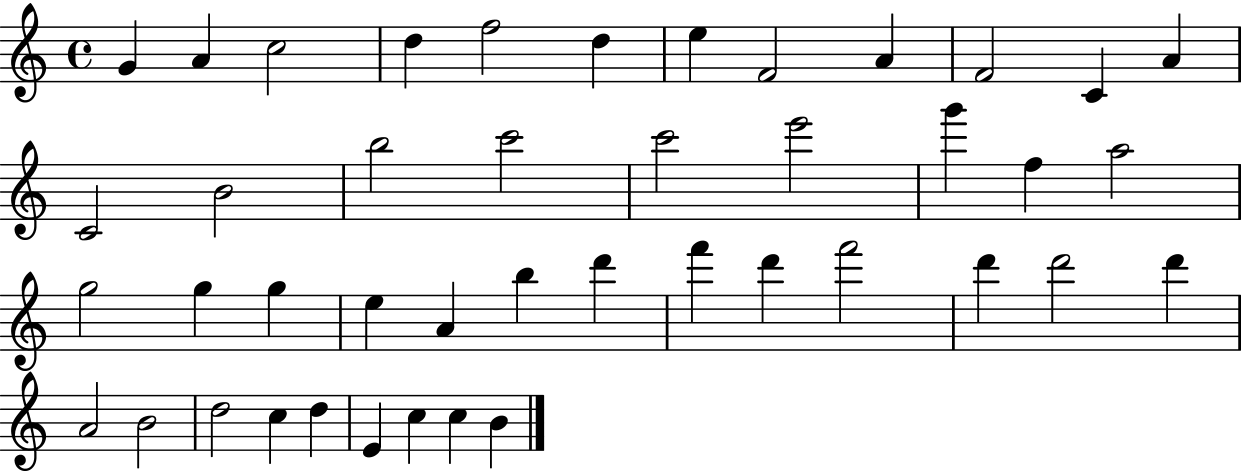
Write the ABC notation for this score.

X:1
T:
M:C
L:1/8
K:C
G2 A2 c4 | d2 f4 d2 | e2 F4 A2 | F4 C2 A2 |
C4 B4 | b4 c'4 | c'4 e'4 | g'2 f2 a4 |
g4 g2 g2 | e2 A2 b2 d'2 | f'2 d'2 f'4 | d'2 d'4 d'2 |
A4 B4 | d4 c2 d2 | E2 c2 c2 B2 |]